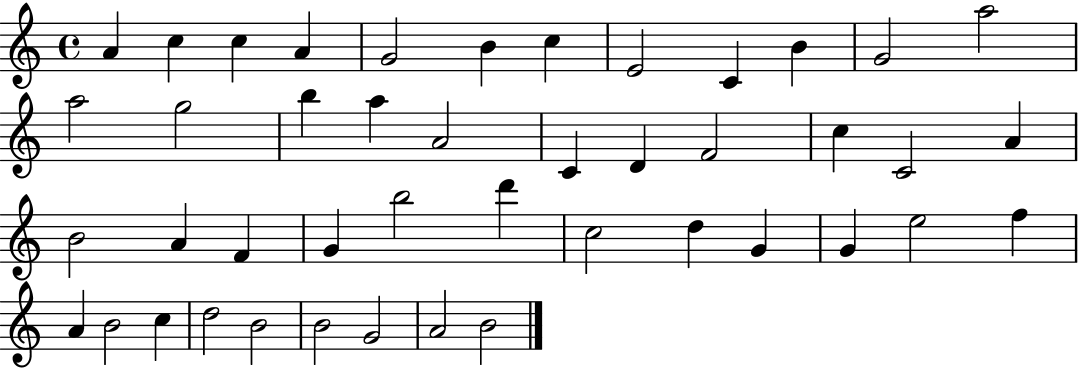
A4/q C5/q C5/q A4/q G4/h B4/q C5/q E4/h C4/q B4/q G4/h A5/h A5/h G5/h B5/q A5/q A4/h C4/q D4/q F4/h C5/q C4/h A4/q B4/h A4/q F4/q G4/q B5/h D6/q C5/h D5/q G4/q G4/q E5/h F5/q A4/q B4/h C5/q D5/h B4/h B4/h G4/h A4/h B4/h